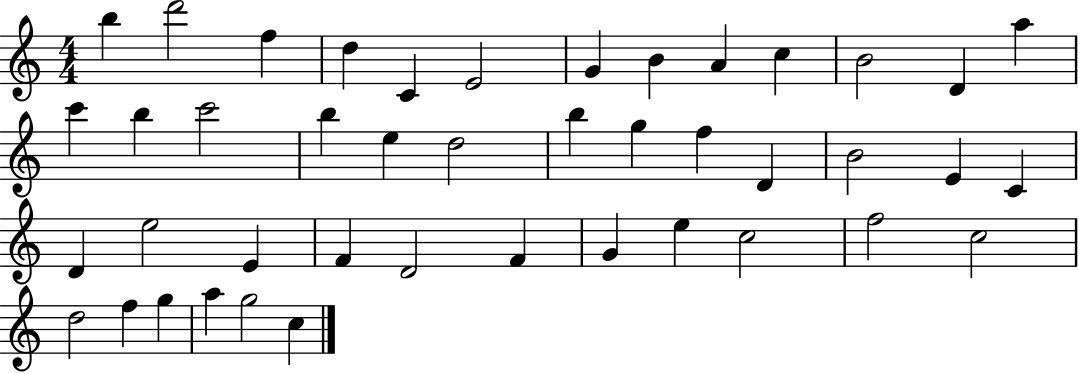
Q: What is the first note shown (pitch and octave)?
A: B5